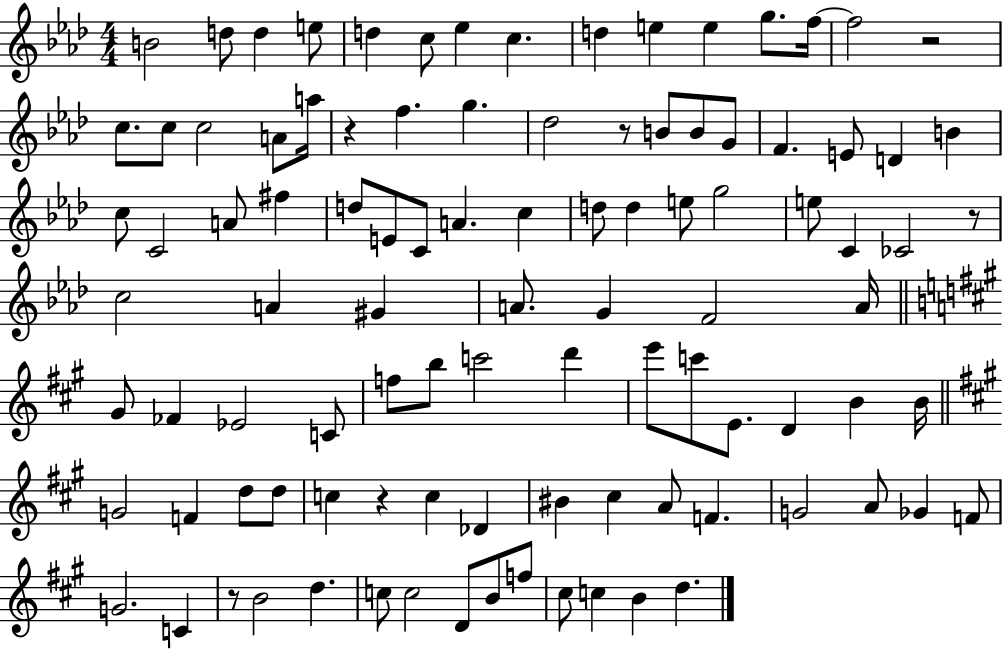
{
  \clef treble
  \numericTimeSignature
  \time 4/4
  \key aes \major
  b'2 d''8 d''4 e''8 | d''4 c''8 ees''4 c''4. | d''4 e''4 e''4 g''8. f''16~ | f''2 r2 | \break c''8. c''8 c''2 a'8 a''16 | r4 f''4. g''4. | des''2 r8 b'8 b'8 g'8 | f'4. e'8 d'4 b'4 | \break c''8 c'2 a'8 fis''4 | d''8 e'8 c'8 a'4. c''4 | d''8 d''4 e''8 g''2 | e''8 c'4 ces'2 r8 | \break c''2 a'4 gis'4 | a'8. g'4 f'2 a'16 | \bar "||" \break \key a \major gis'8 fes'4 ees'2 c'8 | f''8 b''8 c'''2 d'''4 | e'''8 c'''8 e'8. d'4 b'4 b'16 | \bar "||" \break \key a \major g'2 f'4 d''8 d''8 | c''4 r4 c''4 des'4 | bis'4 cis''4 a'8 f'4. | g'2 a'8 ges'4 f'8 | \break g'2. c'4 | r8 b'2 d''4. | c''8 c''2 d'8 b'8 f''8 | cis''8 c''4 b'4 d''4. | \break \bar "|."
}